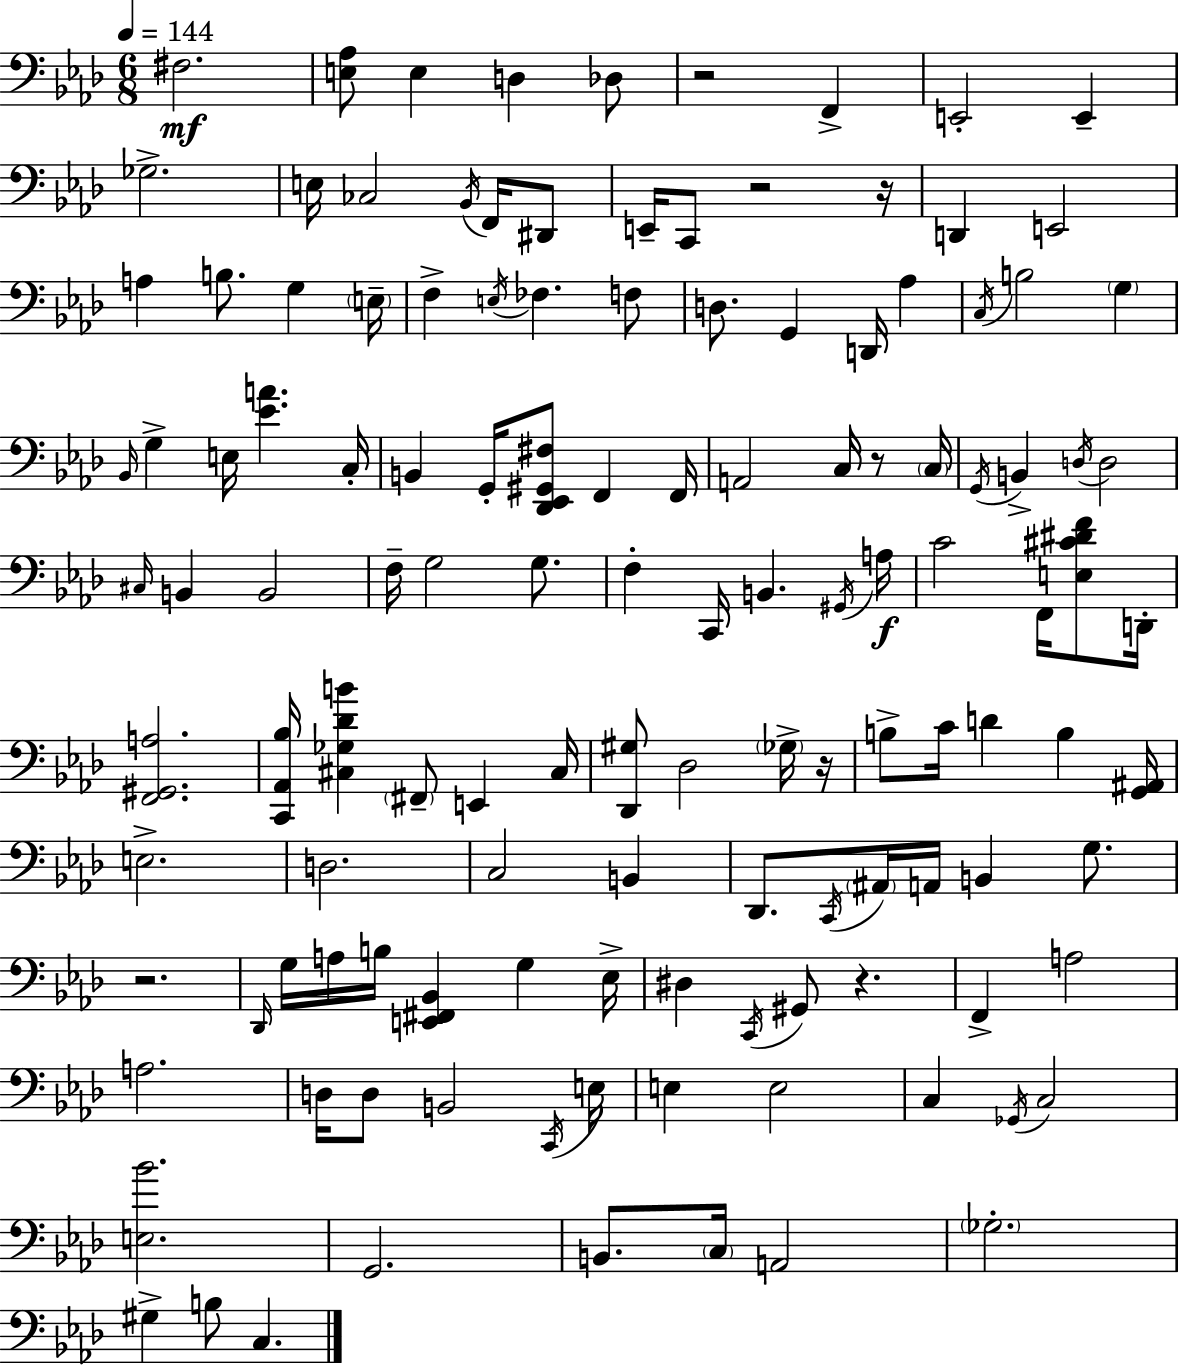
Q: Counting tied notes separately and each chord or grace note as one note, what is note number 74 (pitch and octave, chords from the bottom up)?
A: Gb3